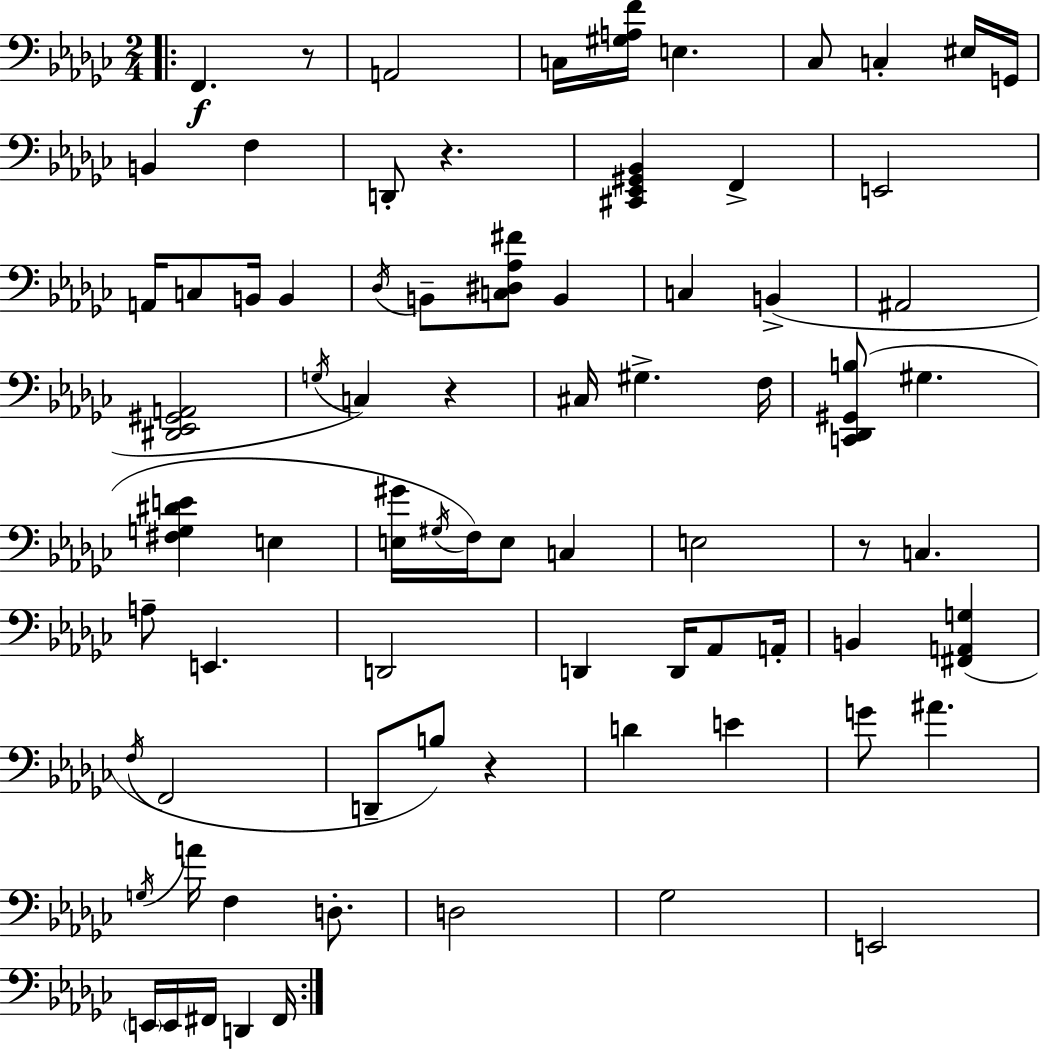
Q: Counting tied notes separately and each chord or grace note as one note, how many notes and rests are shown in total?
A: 77